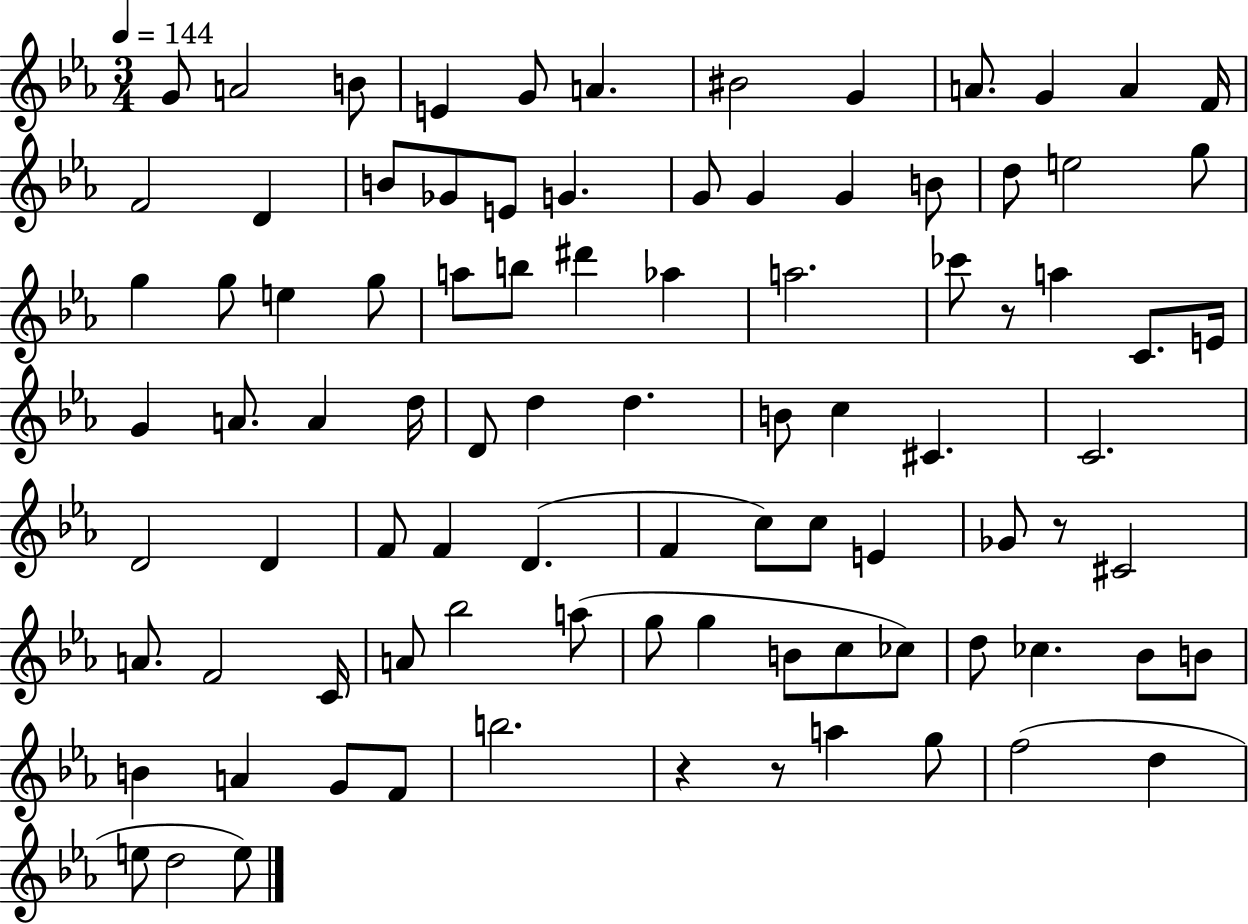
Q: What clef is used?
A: treble